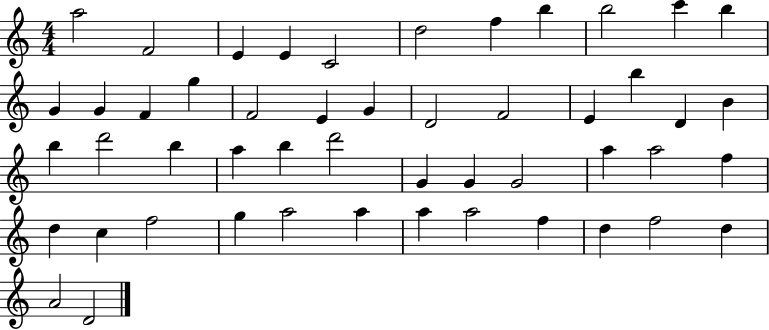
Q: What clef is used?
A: treble